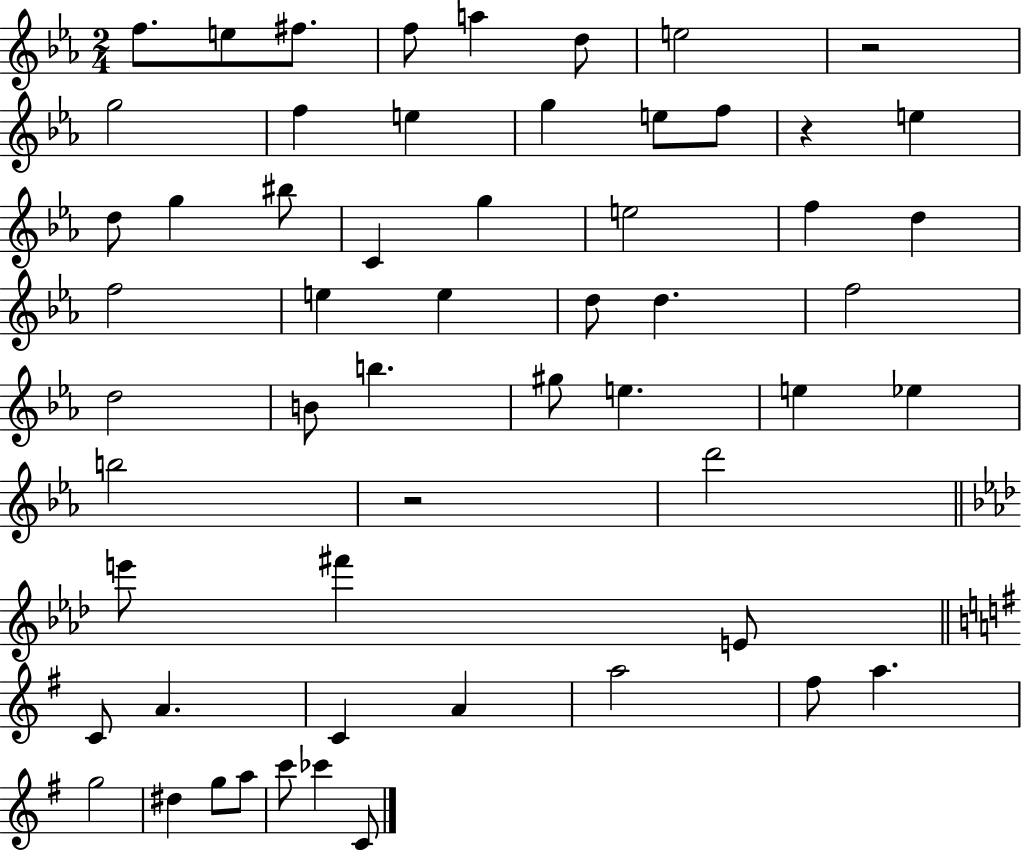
F5/e. E5/e F#5/e. F5/e A5/q D5/e E5/h R/h G5/h F5/q E5/q G5/q E5/e F5/e R/q E5/q D5/e G5/q B#5/e C4/q G5/q E5/h F5/q D5/q F5/h E5/q E5/q D5/e D5/q. F5/h D5/h B4/e B5/q. G#5/e E5/q. E5/q Eb5/q B5/h R/h D6/h E6/e F#6/q E4/e C4/e A4/q. C4/q A4/q A5/h F#5/e A5/q. G5/h D#5/q G5/e A5/e C6/e Cb6/q C4/e